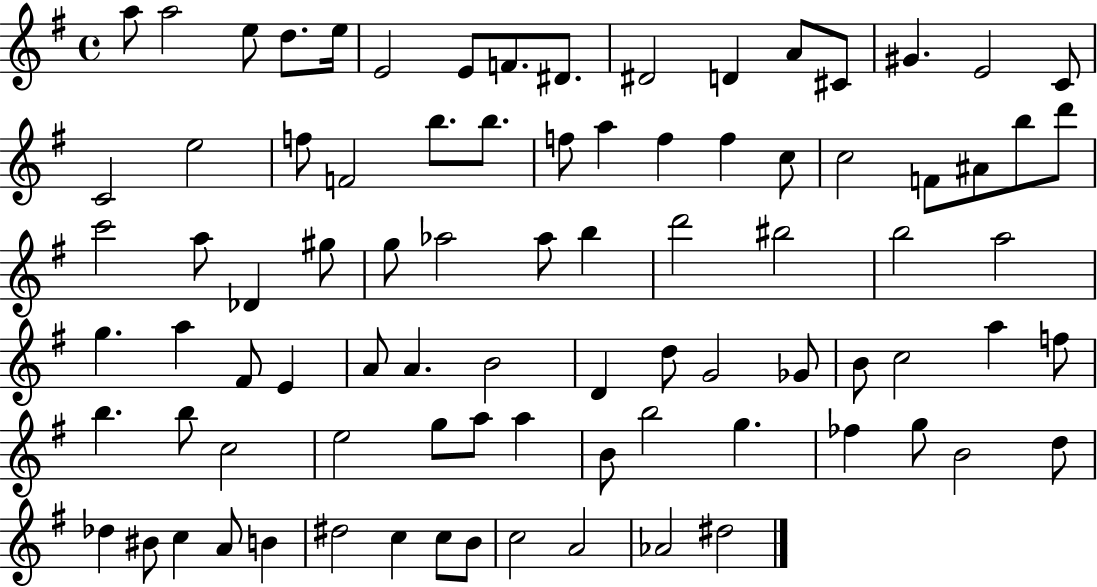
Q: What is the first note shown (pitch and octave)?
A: A5